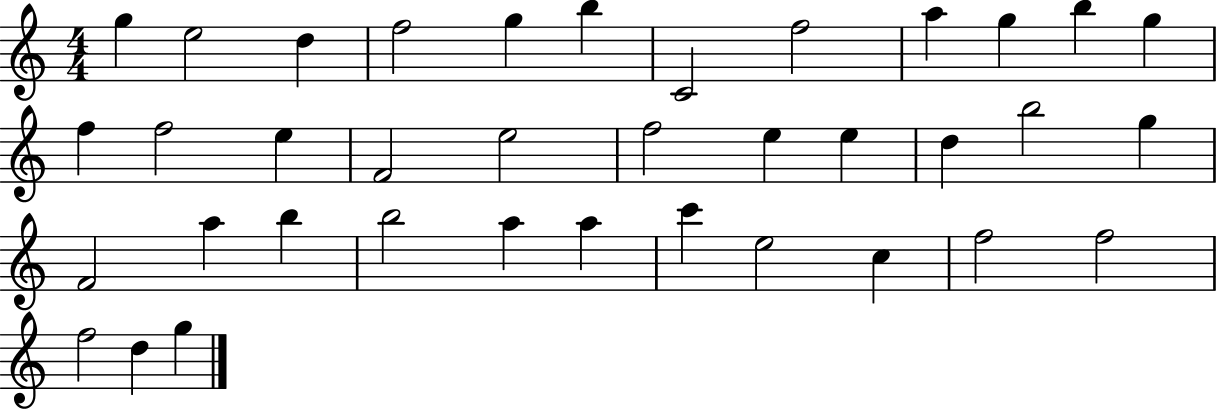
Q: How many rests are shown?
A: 0